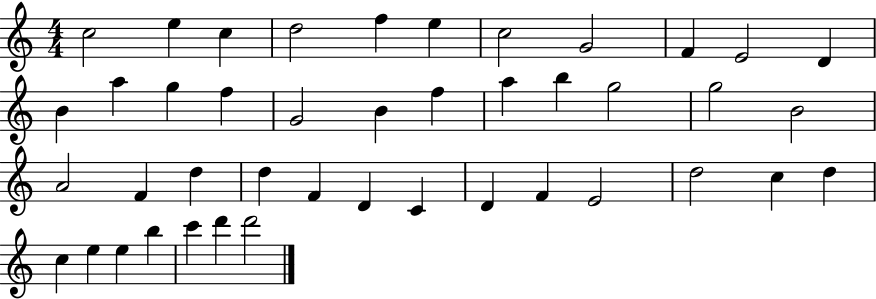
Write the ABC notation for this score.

X:1
T:
M:4/4
L:1/8
K:C
c4 e2 c2 | d4 f2 e2 | c4 G4 | F2 E4 D2 |
B2 a2 g2 f2 | G4 B2 f2 | a2 b2 g4 | g4 B4 |
A4 F2 d2 | d2 F2 D2 C2 | D2 F2 E4 | d4 c2 d2 |
c2 e2 e2 b2 | c'2 d'2 d'4 |]